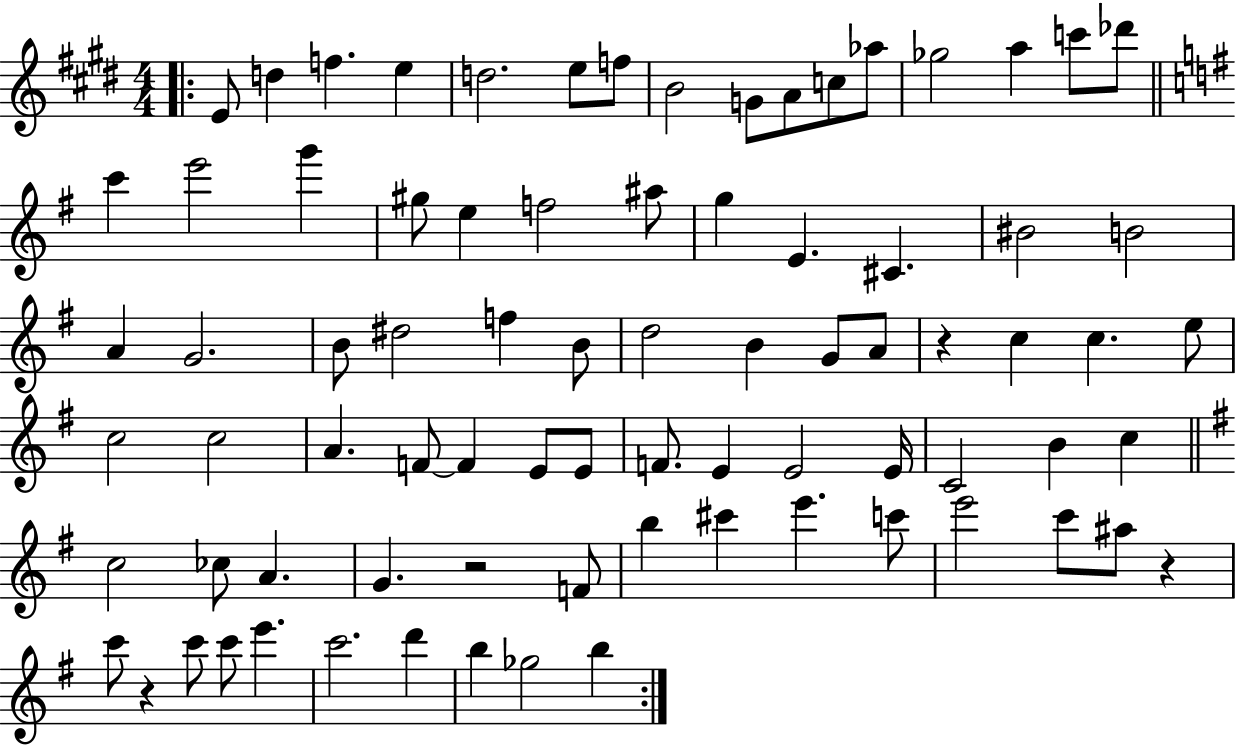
E4/e D5/q F5/q. E5/q D5/h. E5/e F5/e B4/h G4/e A4/e C5/e Ab5/e Gb5/h A5/q C6/e Db6/e C6/q E6/h G6/q G#5/e E5/q F5/h A#5/e G5/q E4/q. C#4/q. B#4/h B4/h A4/q G4/h. B4/e D#5/h F5/q B4/e D5/h B4/q G4/e A4/e R/q C5/q C5/q. E5/e C5/h C5/h A4/q. F4/e F4/q E4/e E4/e F4/e. E4/q E4/h E4/s C4/h B4/q C5/q C5/h Cb5/e A4/q. G4/q. R/h F4/e B5/q C#6/q E6/q. C6/e E6/h C6/e A#5/e R/q C6/e R/q C6/e C6/e E6/q. C6/h. D6/q B5/q Gb5/h B5/q